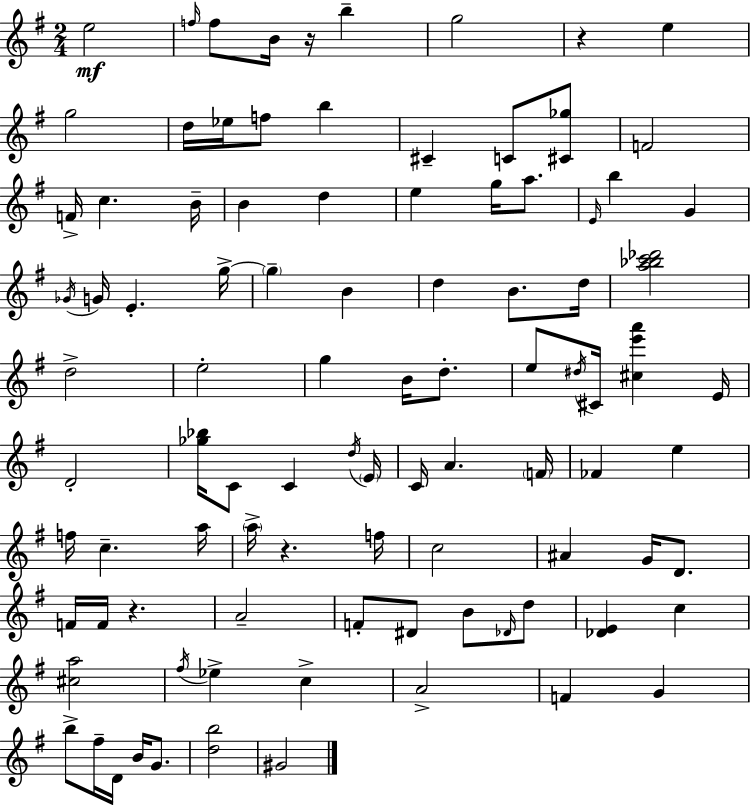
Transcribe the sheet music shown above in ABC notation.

X:1
T:
M:2/4
L:1/8
K:Em
!mf!e4 | {=f/2} =f B/2 z/2 !tenuto!b2 | g4 | z2 e2 |
g4 | d/2 _e/2 =f b2 | !tenuto!^C2 =C [^C_g] | =F4 |
!accent!=F/2 c3 !tenuto!B/2 | B2 d2 | e2 g/2 a3/2 | {E/2} b2 G2 |
{/_G/2} =G/2 .E3 !accent!=g/2- | !tenuto!g2 B2 | d2 B3/2 d/2 | [a_bc'_d']4 |
!accent!d4 | .e4 | g2 B/2 .d3/2 | e {/^d/2} ^C/2 [^ce'a']2 E/2 |
.D4 | [_g_b]/2 C C2 {/d/2} E/2 | C/2 A3 =F/2 | _F2 e2 |
=f/2 !tenuto!c3 a/2 | !accent!a/2 z3 =f/2 | c4 | ^A2 G/2 D3/2 |
=F/2 =F/2 z3 | !tenuto!A4 | .=F ^D B {_D/2} =d | [_DE]2 c2 |
[^ca]4 | {/f/2} !accent!_e2 !accent!c2 | !accent!A4 | =F2 G2 |
!accent!b !tenuto!f/2 D/2 B/2 G3/2 | [db]4 | ^G4 |]